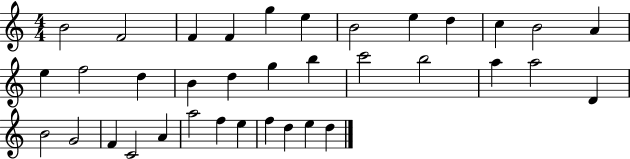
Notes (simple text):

B4/h F4/h F4/q F4/q G5/q E5/q B4/h E5/q D5/q C5/q B4/h A4/q E5/q F5/h D5/q B4/q D5/q G5/q B5/q C6/h B5/h A5/q A5/h D4/q B4/h G4/h F4/q C4/h A4/q A5/h F5/q E5/q F5/q D5/q E5/q D5/q